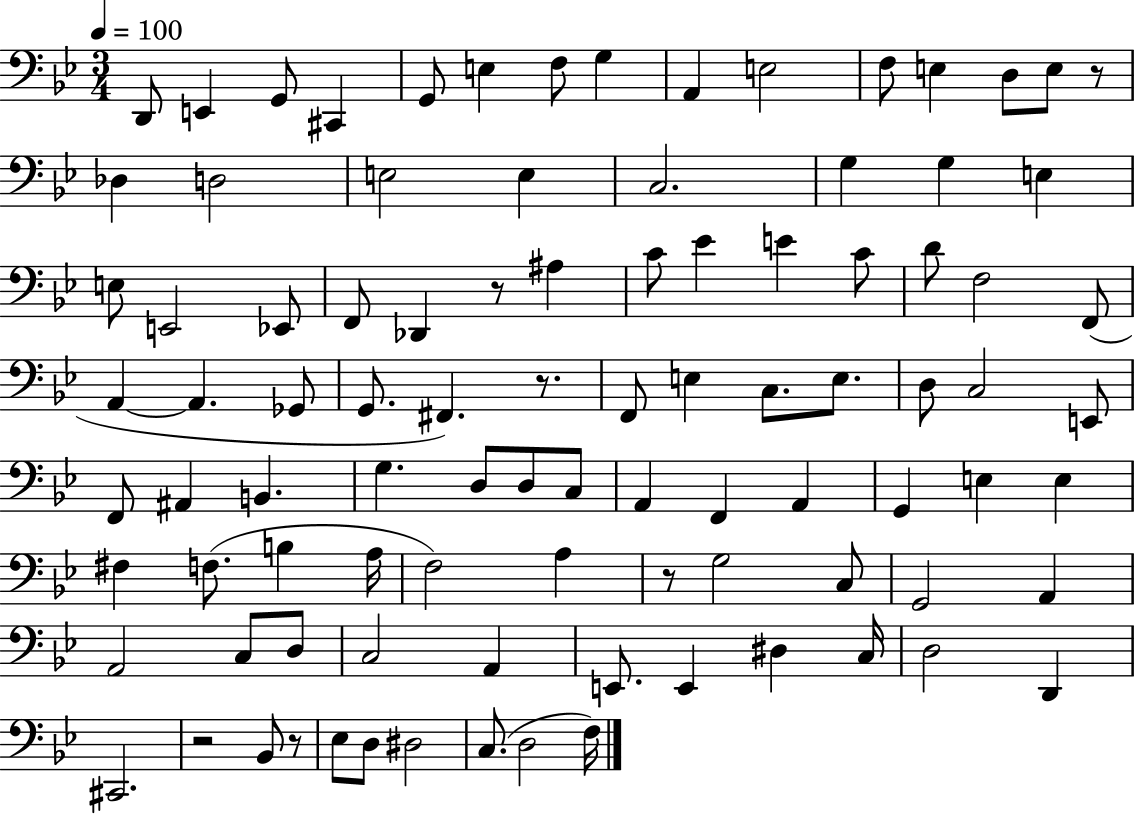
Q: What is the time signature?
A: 3/4